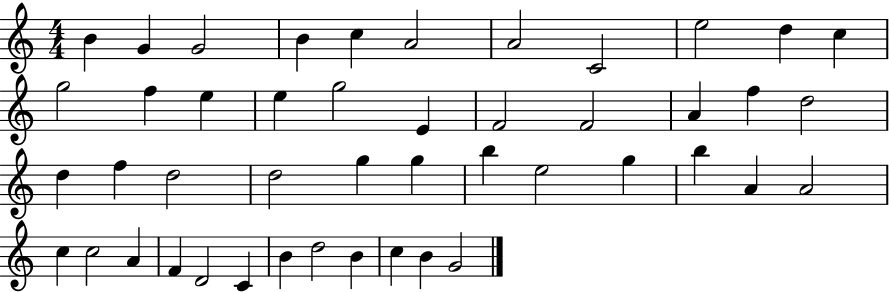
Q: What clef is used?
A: treble